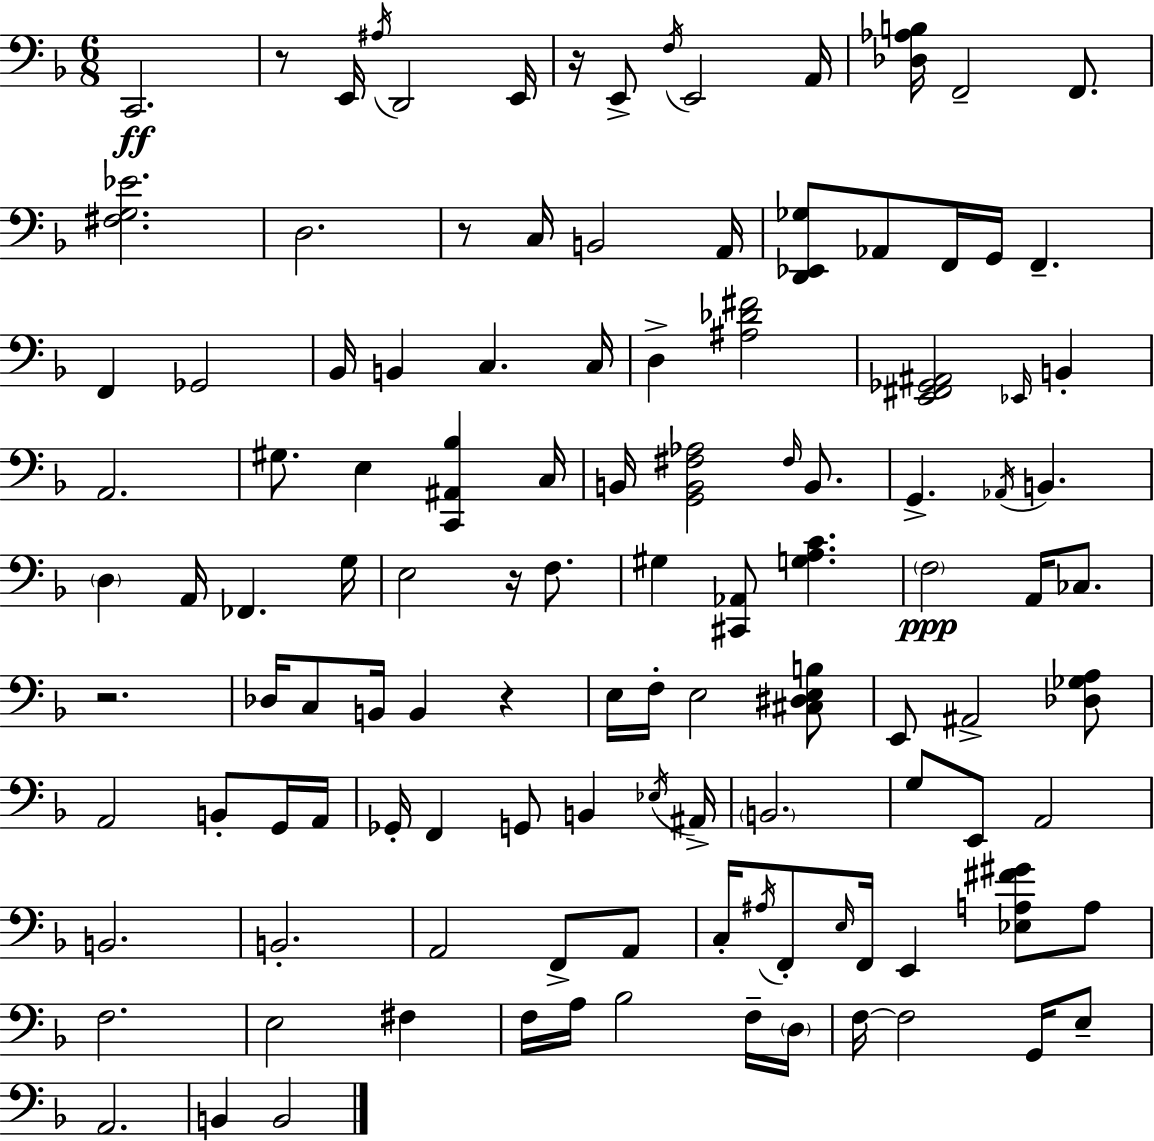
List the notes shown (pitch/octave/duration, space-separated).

C2/h. R/e E2/s {A#3/s} D2/h E2/s R/s E2/e {F3/s} E2/h A2/s [Db3,Ab3,B3]/s F2/h F2/e. [F#3,G3,Eb4]/h. D3/h. R/e C3/s B2/h A2/s [D2,Eb2,Gb3]/e Ab2/e F2/s G2/s F2/q. F2/q Gb2/h Bb2/s B2/q C3/q. C3/s D3/q [A#3,Db4,F#4]/h [E2,F#2,Gb2,A#2]/h {Eb2/s} B2/q A2/h. G#3/e. E3/q [C2,A#2,Bb3]/q C3/s B2/s [G2,B2,F#3,Ab3]/h {F#3/s} B2/e. G2/q. {Ab2/s} B2/q. D3/q A2/s Fb2/q. G3/s E3/h R/s F3/e. G#3/q [C#2,Ab2]/e [G3,A3,C4]/q. F3/h A2/s Cb3/e. R/h. Db3/s C3/e B2/s B2/q R/q E3/s F3/s E3/h [C#3,D#3,E3,B3]/e E2/e A#2/h [Db3,Gb3,A3]/e A2/h B2/e G2/s A2/s Gb2/s F2/q G2/e B2/q {Eb3/s} A#2/s B2/h. G3/e E2/e A2/h B2/h. B2/h. A2/h F2/e A2/e C3/s {A#3/s} F2/e {E3/s} F2/s E2/q [Eb3,A3,F#4,G#4]/e A3/e F3/h. E3/h F#3/q F3/s A3/s Bb3/h F3/s D3/s F3/s F3/h G2/s E3/e A2/h. B2/q B2/h